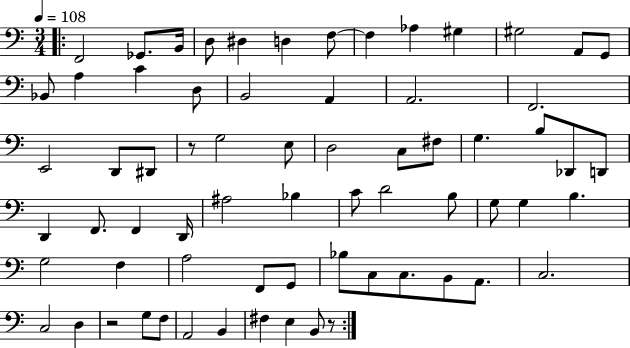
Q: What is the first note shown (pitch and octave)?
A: F2